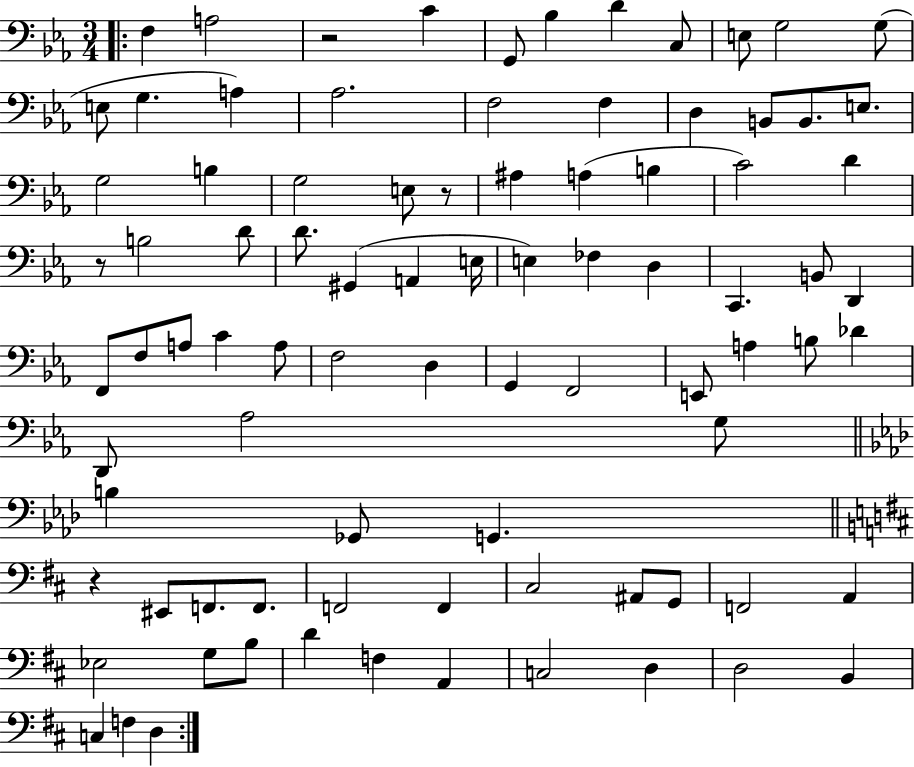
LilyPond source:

{
  \clef bass
  \numericTimeSignature
  \time 3/4
  \key ees \major
  \repeat volta 2 { \bar ".|:" f4 a2 | r2 c'4 | g,8 bes4 d'4 c8 | e8 g2 g8( | \break e8 g4. a4) | aes2. | f2 f4 | d4 b,8 b,8. e8. | \break g2 b4 | g2 e8 r8 | ais4 a4( b4 | c'2) d'4 | \break r8 b2 d'8 | d'8. gis,4( a,4 e16 | e4) fes4 d4 | c,4. b,8 d,4 | \break f,8 f8 a8 c'4 a8 | f2 d4 | g,4 f,2 | e,8 a4 b8 des'4 | \break d,8 aes2 g8 | \bar "||" \break \key aes \major b4 ges,8 g,4. | \bar "||" \break \key d \major r4 eis,8 f,8. f,8. | f,2 f,4 | cis2 ais,8 g,8 | f,2 a,4 | \break ees2 g8 b8 | d'4 f4 a,4 | c2 d4 | d2 b,4 | \break c4 f4 d4 | }
}